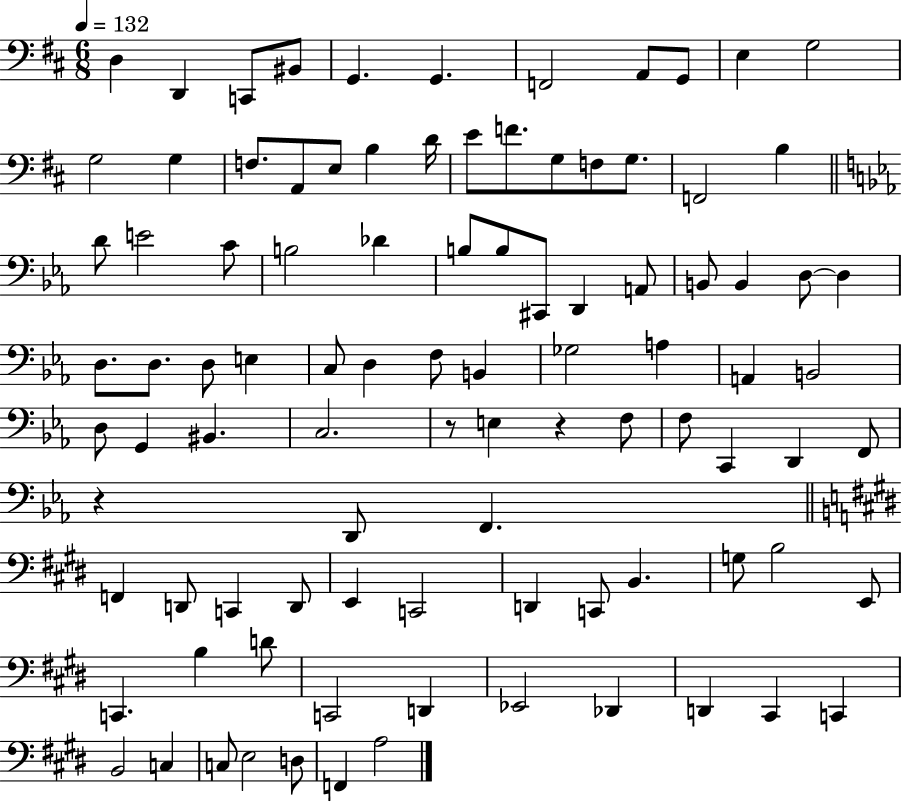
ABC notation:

X:1
T:
M:6/8
L:1/8
Q:1/4=132
K:D clef=bass
D,2 D,,2 =C,, ^B,, | G,,3 G,,3 | =F,,4 A,, G,, | E,2 G,4 |
G,4 G,2 | =F,3/2 A,, E, B,2 D/2 | E =F3/2 G, =F, G,3/2 | =F,,4 B,2 ||
K:Eb clef=bass
D =E4 C | =B,4 _D2 | =B, =B, ^C,, D,,2 =A,, | =B,, =B,,2 D,- D,2 |
D,3/2 D,3/2 D, =E,2 | C, D,2 F, =B,,2 | _G,4 =A,2 | =A,,2 =B,,4 |
D, G,,2 ^B,,3 | C,6 | z =E,2 z2 F, | F, C,,2 D,,2 F,, |
z2 D,, F,,3 ||
K:E clef=bass
=F,,2 =D,, =C,,2 =D,, | E,,2 =C,,4 | =D,,2 =C,, B,,3 | =G, B,4 E,, |
=C,,3 B,2 =D | =C,,4 =D,,2 | _E,,4 _D,,2 | =D,,2 C,,2 =C,,2 |
B,,4 =C,2 | =C, E,4 =D, | =F,,2 A,4 |]